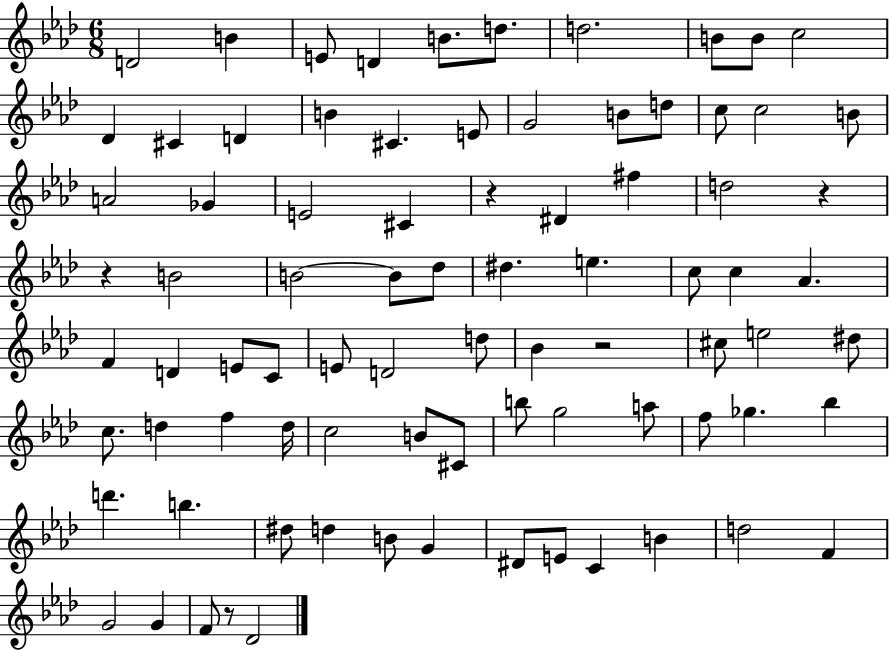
D4/h B4/q E4/e D4/q B4/e. D5/e. D5/h. B4/e B4/e C5/h Db4/q C#4/q D4/q B4/q C#4/q. E4/e G4/h B4/e D5/e C5/e C5/h B4/e A4/h Gb4/q E4/h C#4/q R/q D#4/q F#5/q D5/h R/q R/q B4/h B4/h B4/e Db5/e D#5/q. E5/q. C5/e C5/q Ab4/q. F4/q D4/q E4/e C4/e E4/e D4/h D5/e Bb4/q R/h C#5/e E5/h D#5/e C5/e. D5/q F5/q D5/s C5/h B4/e C#4/e B5/e G5/h A5/e F5/e Gb5/q. Bb5/q D6/q. B5/q. D#5/e D5/q B4/e G4/q D#4/e E4/e C4/q B4/q D5/h F4/q G4/h G4/q F4/e R/e Db4/h